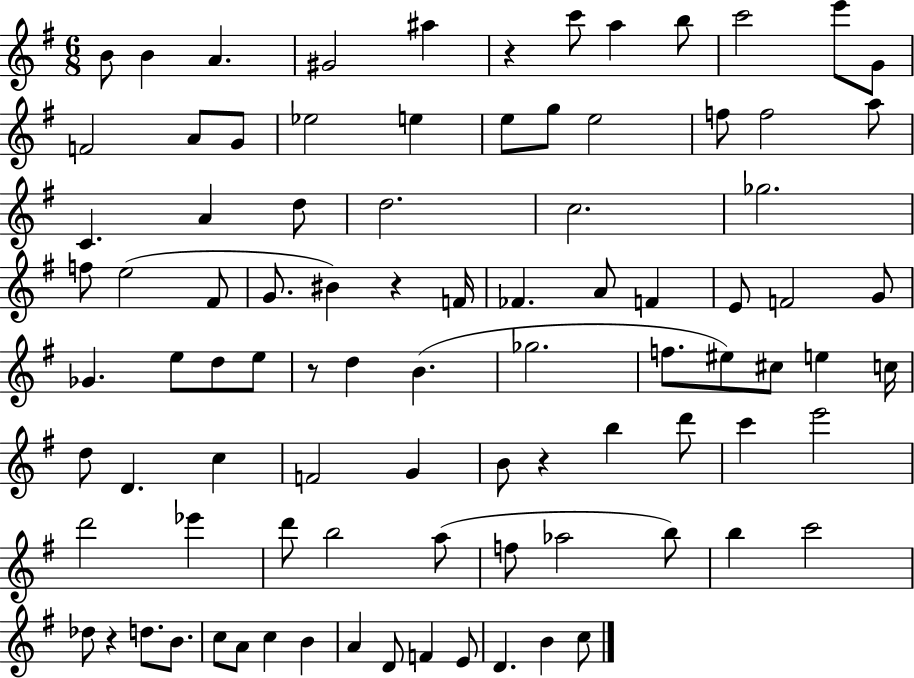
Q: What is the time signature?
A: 6/8